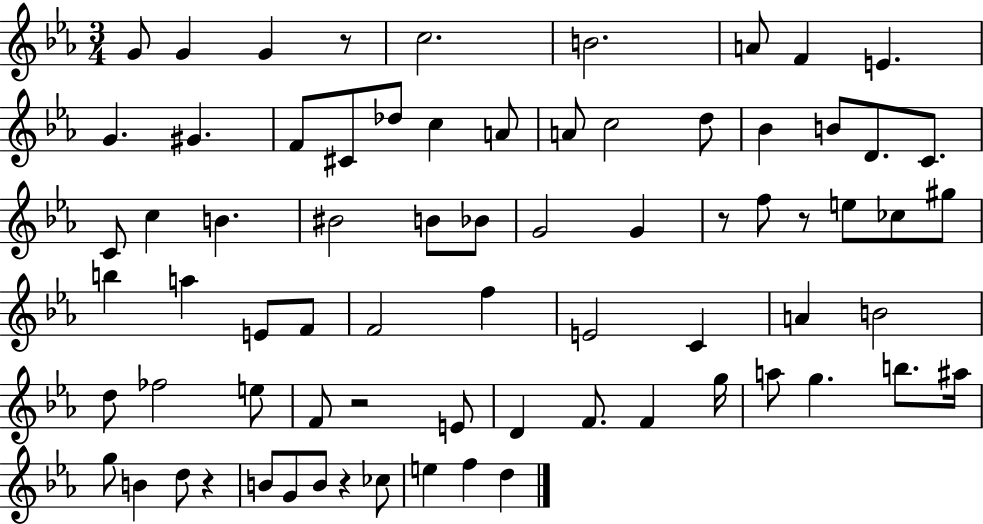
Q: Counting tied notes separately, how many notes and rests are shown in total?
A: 73